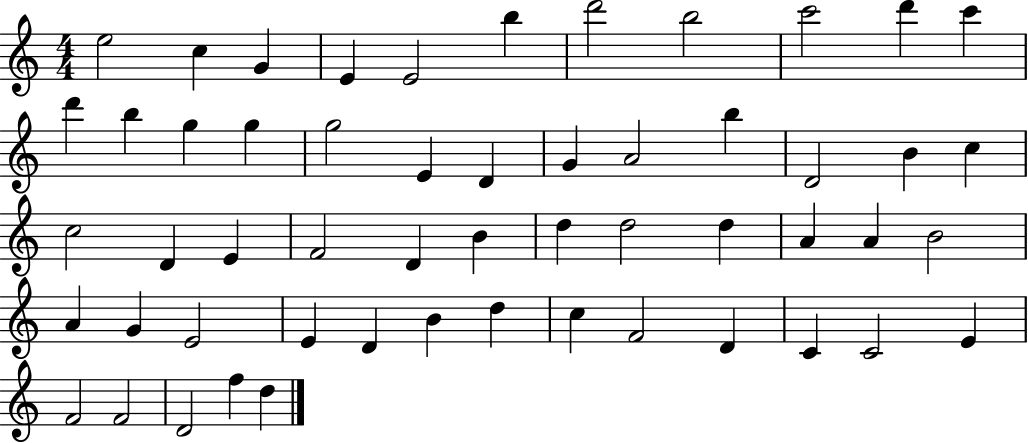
E5/h C5/q G4/q E4/q E4/h B5/q D6/h B5/h C6/h D6/q C6/q D6/q B5/q G5/q G5/q G5/h E4/q D4/q G4/q A4/h B5/q D4/h B4/q C5/q C5/h D4/q E4/q F4/h D4/q B4/q D5/q D5/h D5/q A4/q A4/q B4/h A4/q G4/q E4/h E4/q D4/q B4/q D5/q C5/q F4/h D4/q C4/q C4/h E4/q F4/h F4/h D4/h F5/q D5/q